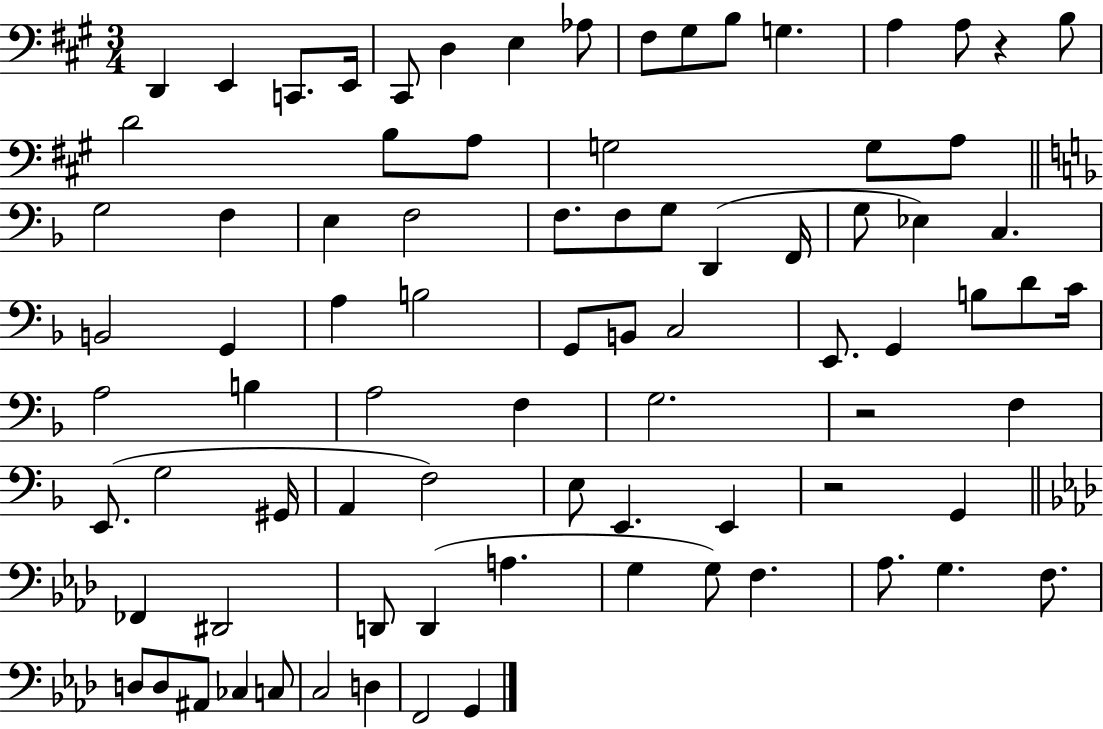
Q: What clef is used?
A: bass